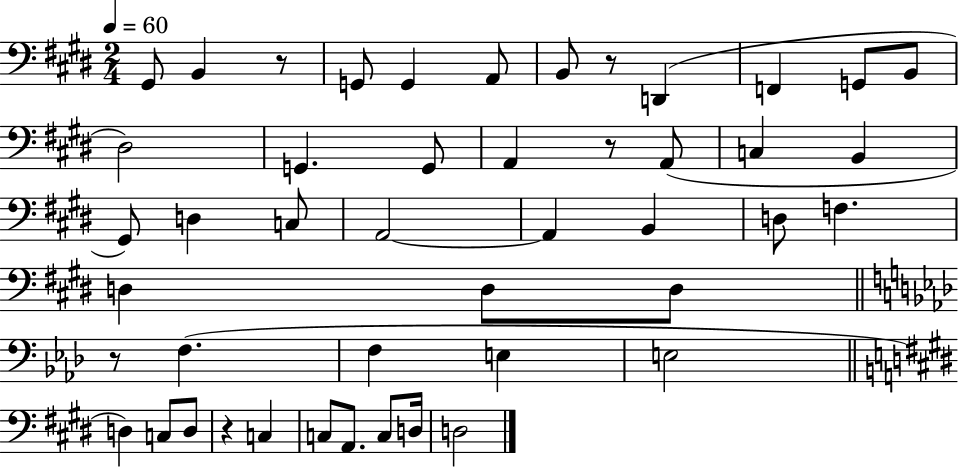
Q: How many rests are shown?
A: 5